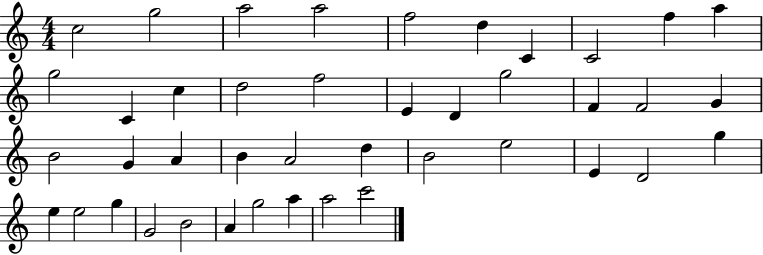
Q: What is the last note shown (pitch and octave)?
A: C6